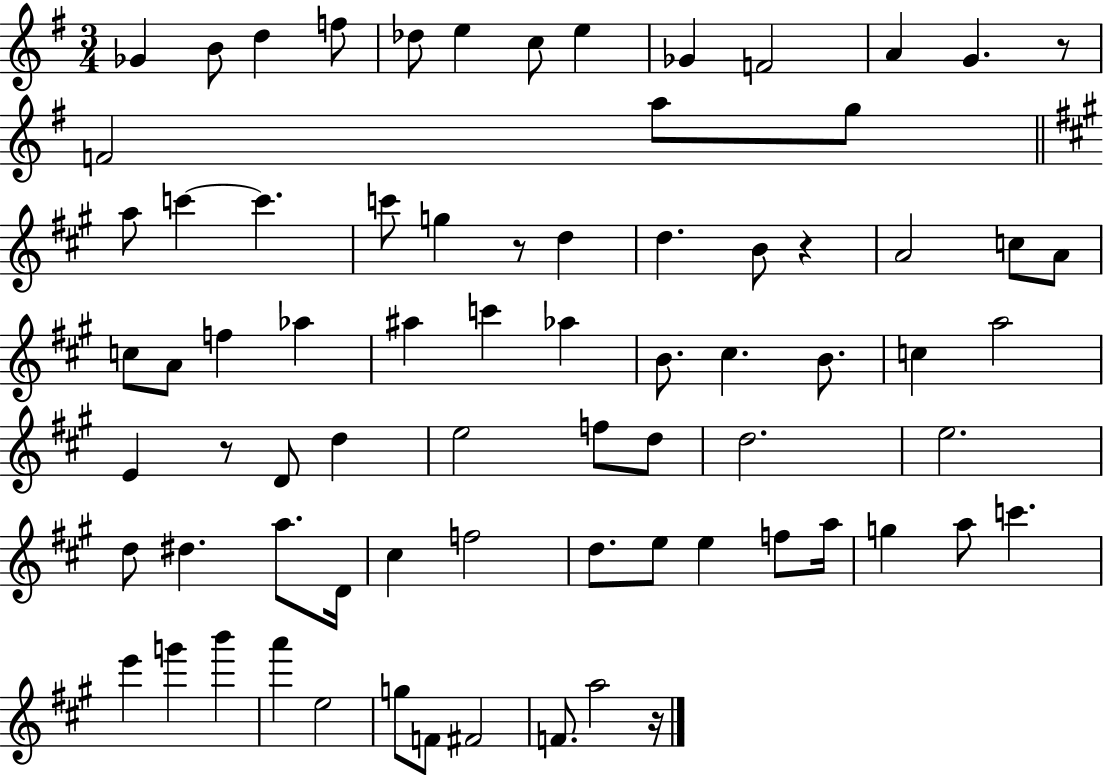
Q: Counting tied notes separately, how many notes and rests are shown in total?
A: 75